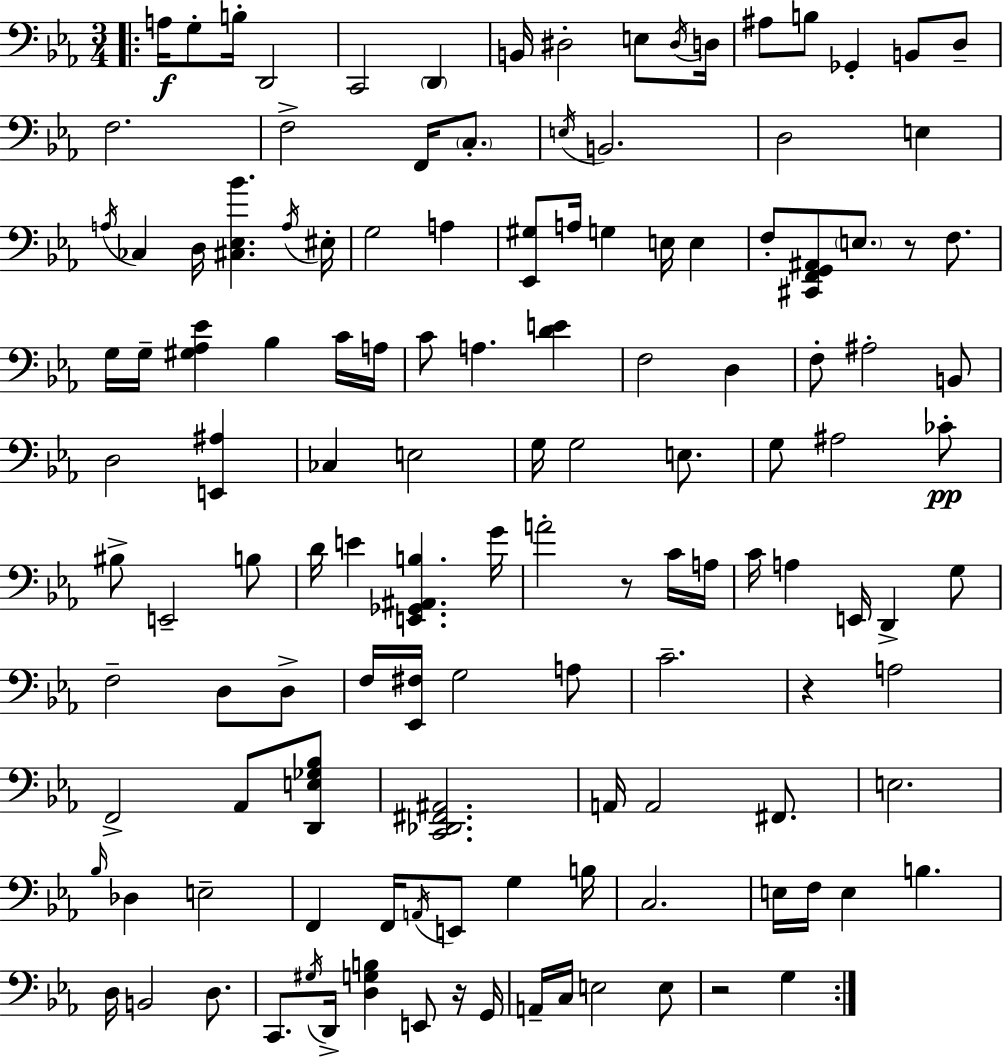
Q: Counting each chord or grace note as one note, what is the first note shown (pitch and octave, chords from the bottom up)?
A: A3